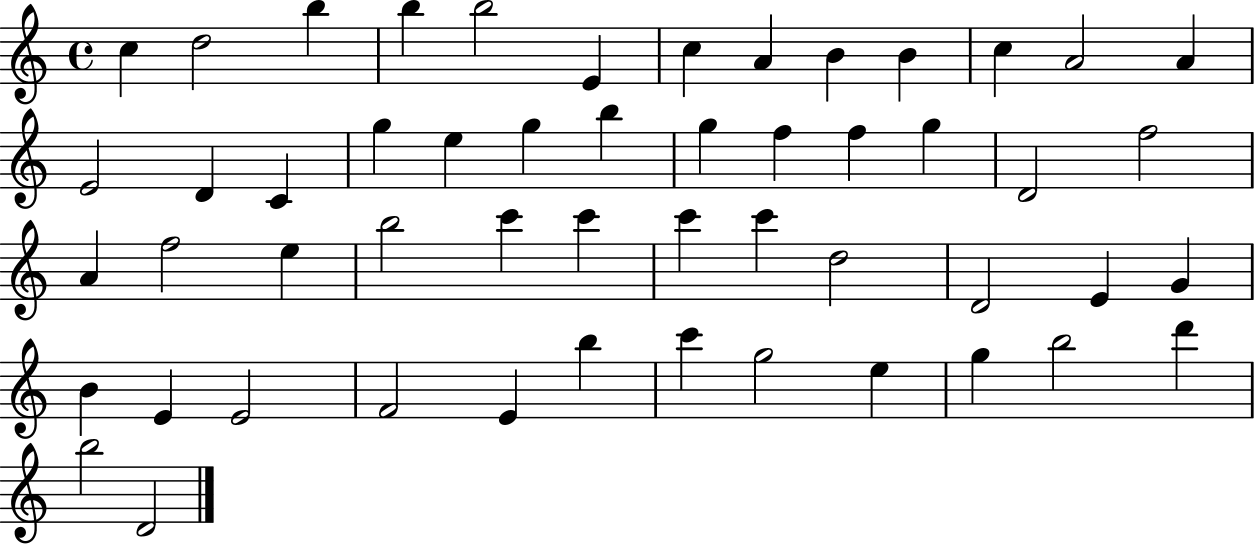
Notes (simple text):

C5/q D5/h B5/q B5/q B5/h E4/q C5/q A4/q B4/q B4/q C5/q A4/h A4/q E4/h D4/q C4/q G5/q E5/q G5/q B5/q G5/q F5/q F5/q G5/q D4/h F5/h A4/q F5/h E5/q B5/h C6/q C6/q C6/q C6/q D5/h D4/h E4/q G4/q B4/q E4/q E4/h F4/h E4/q B5/q C6/q G5/h E5/q G5/q B5/h D6/q B5/h D4/h